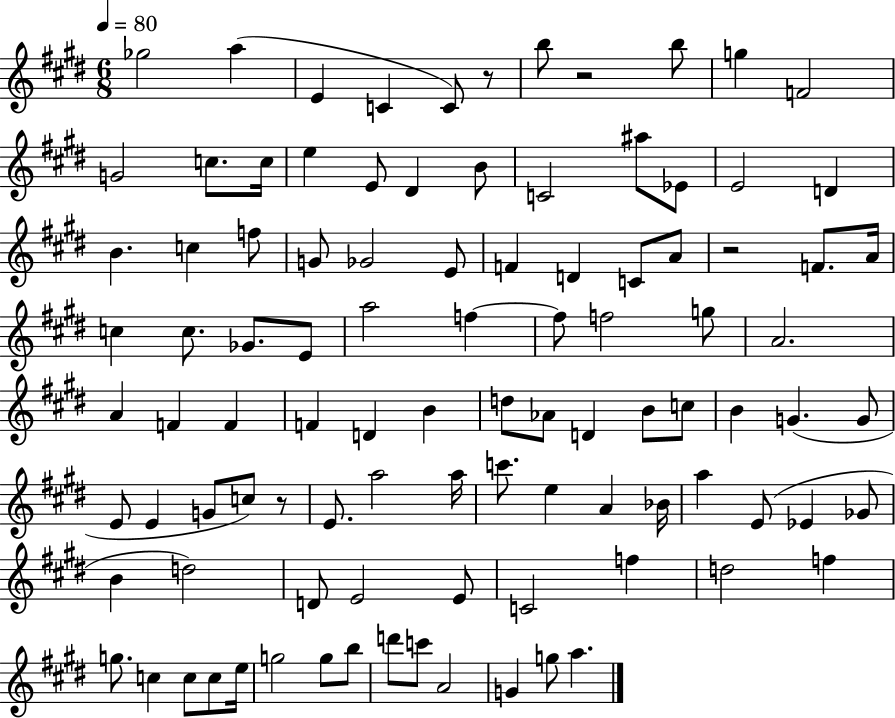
X:1
T:
M:6/8
L:1/8
Q:1/4=80
K:E
_g4 (a2 | E2 =C2 =C) z | b z4 b | =g2 =F4 |
=G4 =c3/2 =c/2 | e2 E D2 B | =C4 ^a _E | E4 =D2 |
B3 =c2 =f | =G _G4 E | =F2 =D2 =C A | z4 =F3/2 A/2 |
=c2 =c3/2 _G3/2 E | a4 =f2- | =f =f4 =g | A6 |
A2 =F2 =F2 | =F2 =D2 B2 | =d _A =D2 B =c | B2 (=G3 =G |
E E2 =G =c) z | E3/2 a4 a/2 | =c'3/2 e2 A2 _B/2 | a2 (E _E2 _G |
B2 =d4) | =D E4 E | =C4 =f2 | =d4 =f2 |
=g3/2 =c2 =c =c e/2 | =g4 =g b | =d' =c' A4 | =G2 =g a3 |]